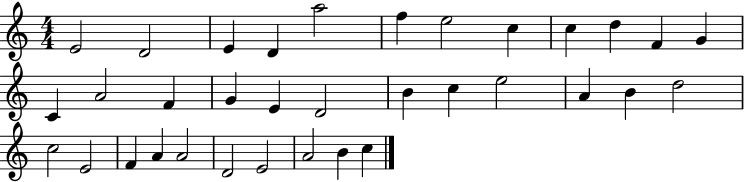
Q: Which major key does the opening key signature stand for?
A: C major